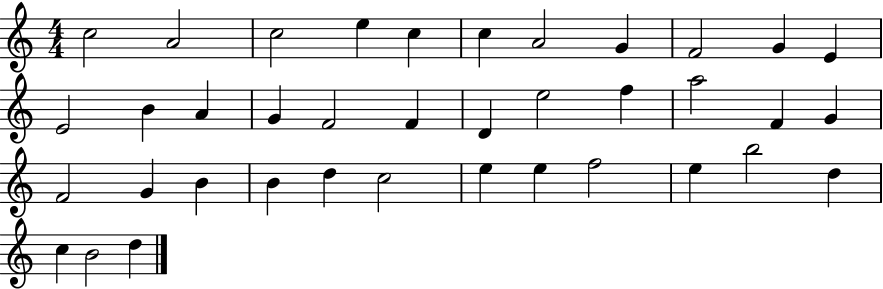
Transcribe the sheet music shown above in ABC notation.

X:1
T:
M:4/4
L:1/8
K:C
c4 A4 | c4 e2 c2 | c2 A4 G2 | F4 G2 E2 |
E4 B2 A2 | G2 F4 F2 | D2 e4 f2 | a4 F2 G2 |
F4 G2 B2 | B2 d2 c4 | e2 e2 f4 | e2 b4 d2 |
c2 B4 d2 |]